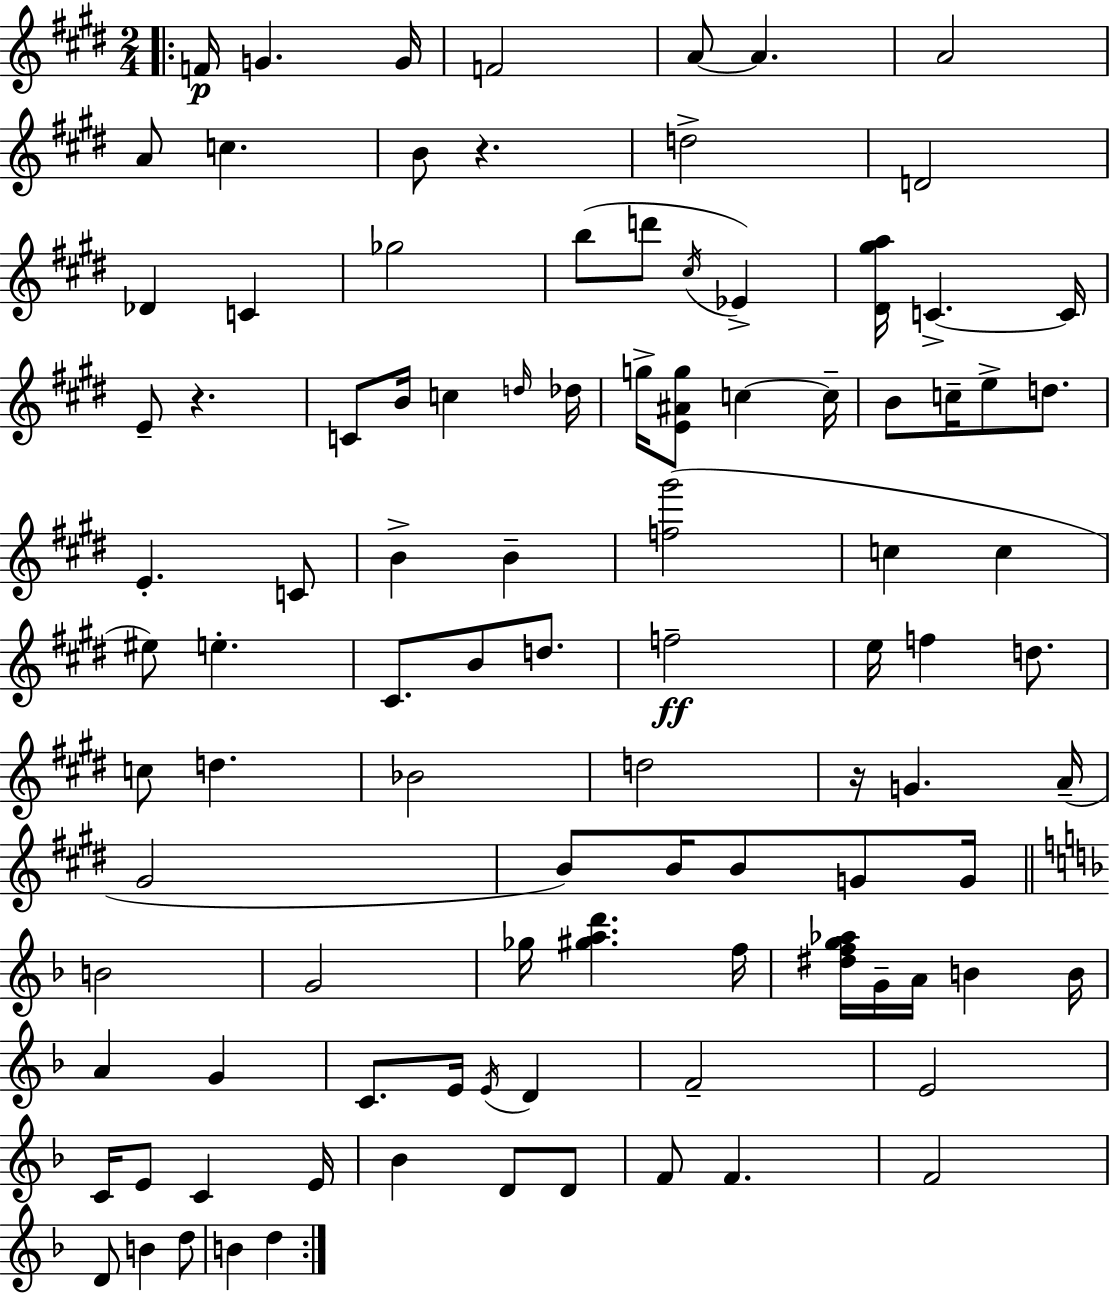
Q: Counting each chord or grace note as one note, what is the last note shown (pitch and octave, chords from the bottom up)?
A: D5